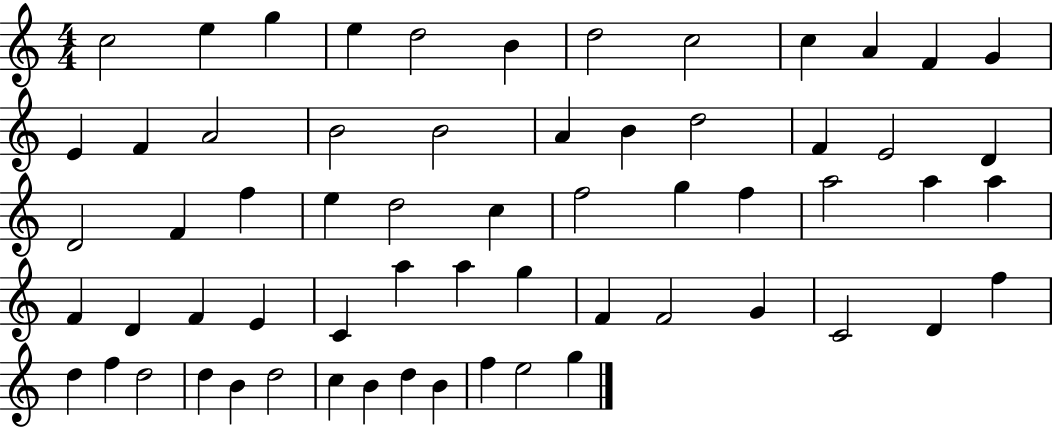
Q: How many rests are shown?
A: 0